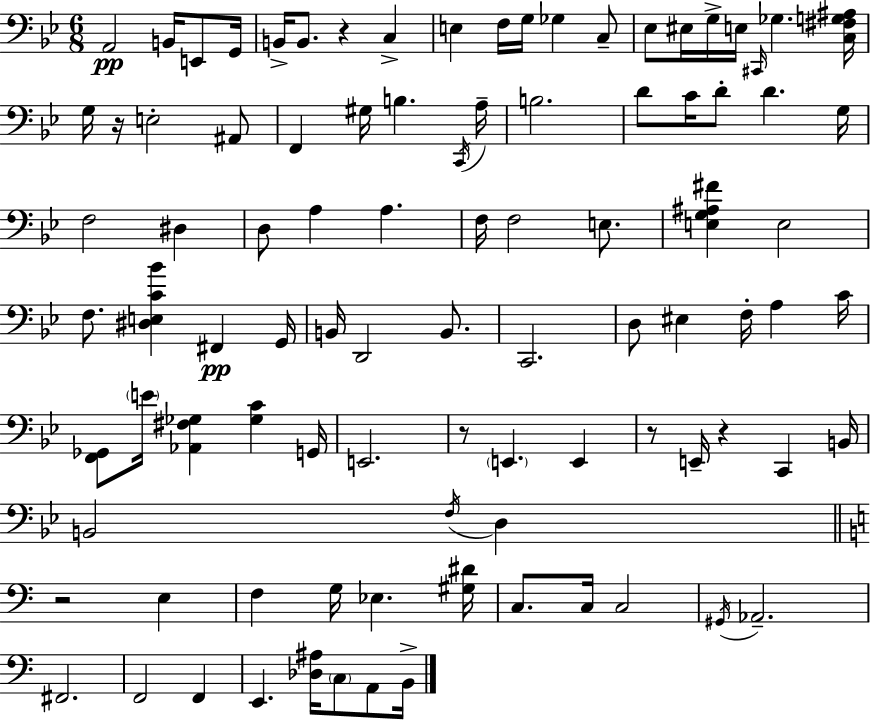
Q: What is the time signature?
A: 6/8